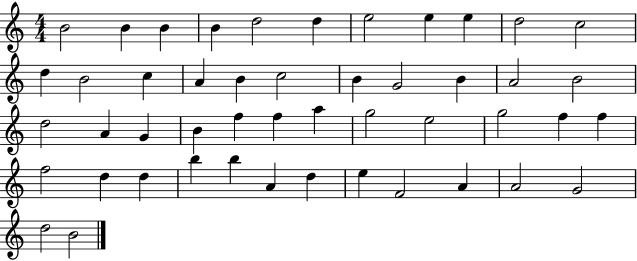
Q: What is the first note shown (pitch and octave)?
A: B4